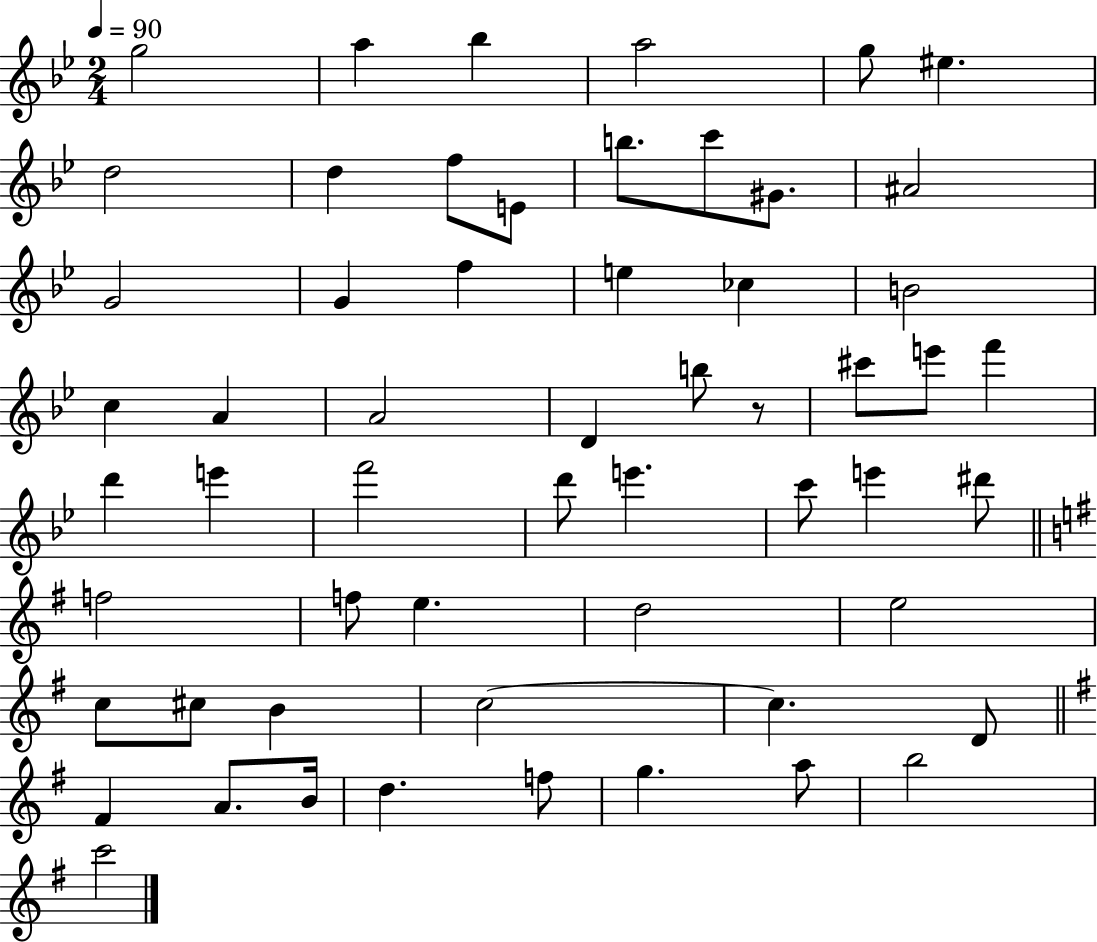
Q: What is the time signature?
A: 2/4